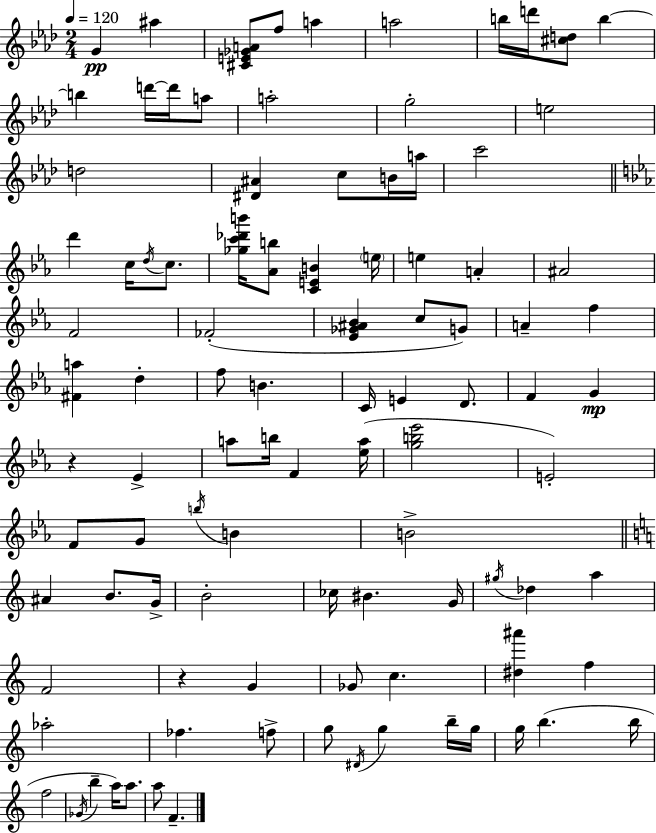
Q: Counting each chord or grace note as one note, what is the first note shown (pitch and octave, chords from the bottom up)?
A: G4